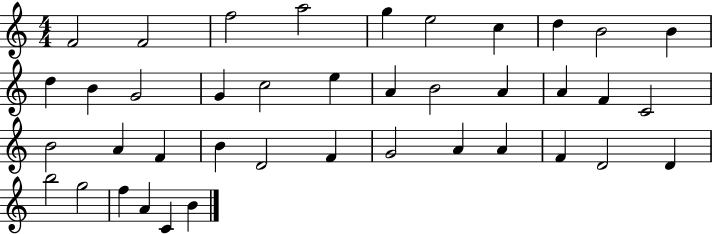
F4/h F4/h F5/h A5/h G5/q E5/h C5/q D5/q B4/h B4/q D5/q B4/q G4/h G4/q C5/h E5/q A4/q B4/h A4/q A4/q F4/q C4/h B4/h A4/q F4/q B4/q D4/h F4/q G4/h A4/q A4/q F4/q D4/h D4/q B5/h G5/h F5/q A4/q C4/q B4/q